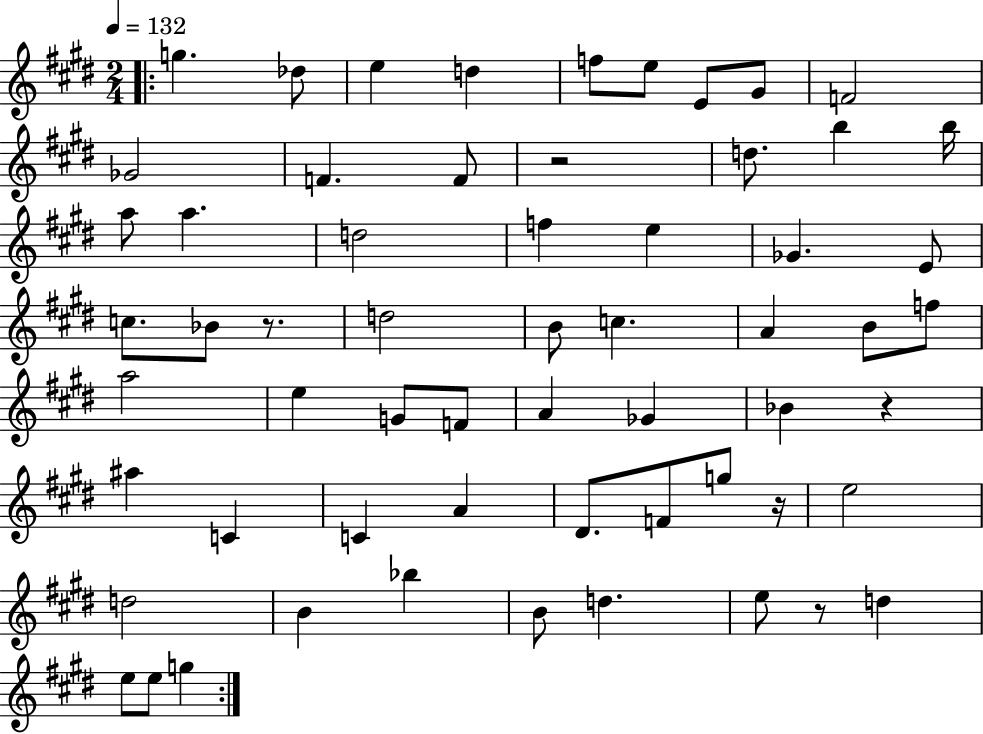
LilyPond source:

{
  \clef treble
  \numericTimeSignature
  \time 2/4
  \key e \major
  \tempo 4 = 132
  \repeat volta 2 { \bar ".|:" g''4. des''8 | e''4 d''4 | f''8 e''8 e'8 gis'8 | f'2 | \break ges'2 | f'4. f'8 | r2 | d''8. b''4 b''16 | \break a''8 a''4. | d''2 | f''4 e''4 | ges'4. e'8 | \break c''8. bes'8 r8. | d''2 | b'8 c''4. | a'4 b'8 f''8 | \break a''2 | e''4 g'8 f'8 | a'4 ges'4 | bes'4 r4 | \break ais''4 c'4 | c'4 a'4 | dis'8. f'8 g''8 r16 | e''2 | \break d''2 | b'4 bes''4 | b'8 d''4. | e''8 r8 d''4 | \break e''8 e''8 g''4 | }
}